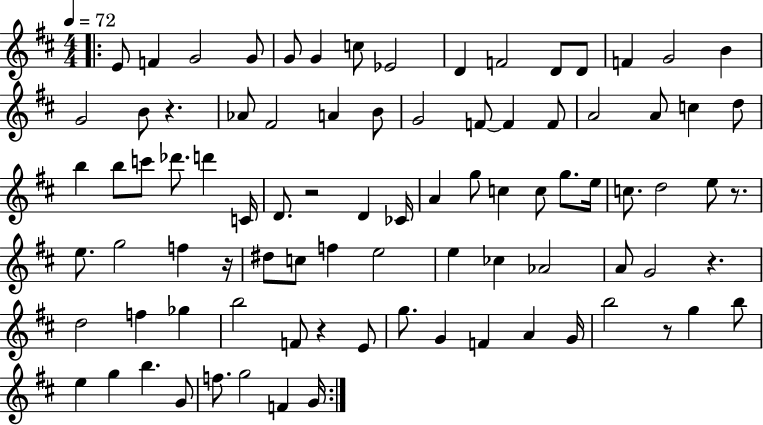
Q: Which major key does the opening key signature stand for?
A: D major